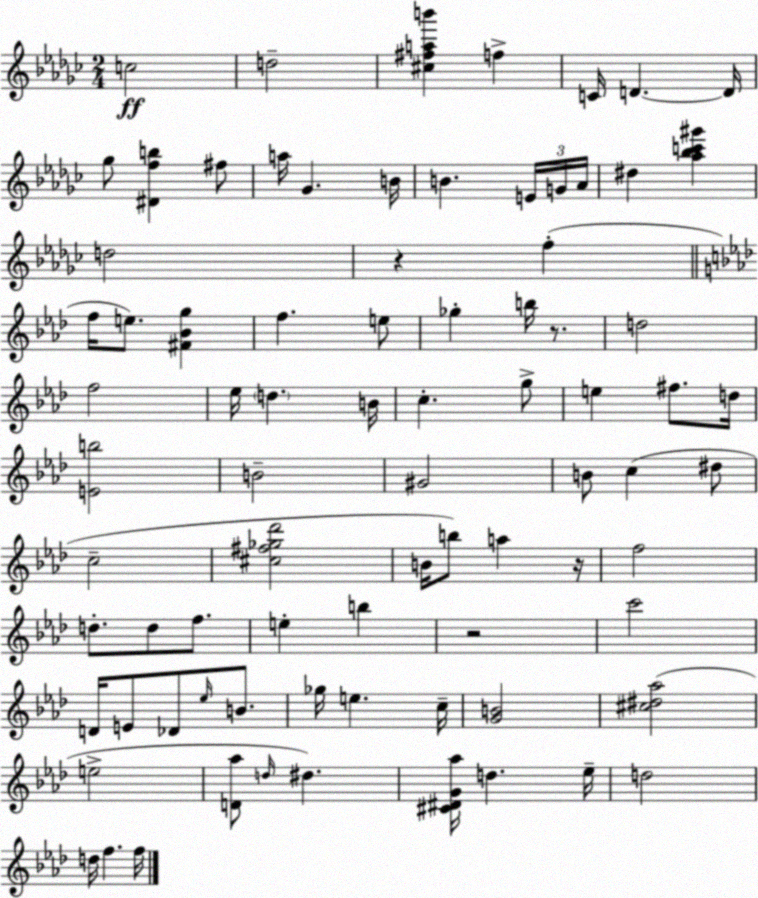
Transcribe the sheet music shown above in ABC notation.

X:1
T:
M:2/4
L:1/8
K:Ebm
!ff!=c4 | !tenuto!=d4 | [^c^f=a=b']2 !accent!=f2 | =C/2 =D3- =D/2 |
g [^Df=b]2 ^f | =a/2 G3 =B/2 | =B3 (3=E/2 =G/2 A/2 | ^d2 [ab=c'^g']2 |
=d4 | z2 (.f2 ||
K:Ab
f/2 =e3/2) [^FBg]2 | f3 =e | ._g2 =b/2 z3/2 | =d4 |
f4 | e/2 =d3 =B/2 | .c3 !accent!g | =e2 ^f3/2 =d/2 |
[=E=b]4 | !tenuto!=B4 | ^G4 | =B (c2 ^d |
!tenuto!c4 | [^c^f_gd']4 | =B/2 =b) =a2 z/2 | f4 |
.=d3/2 =d f3/2 | .=e2 =b2 | z4 | c'4 |
=D/2 =E _D {_e/2} =B3/2 | _g/2 =e3 !tenuto!c/2 | [G=B]4 | ([^c^da]4 |
!accent!=e4 | [=Da] {=d/2} ^d3) | [^C^DGa]/2 =d3 !tenuto!e/2 | =d4 |
=d/2 f3 f/2 |]